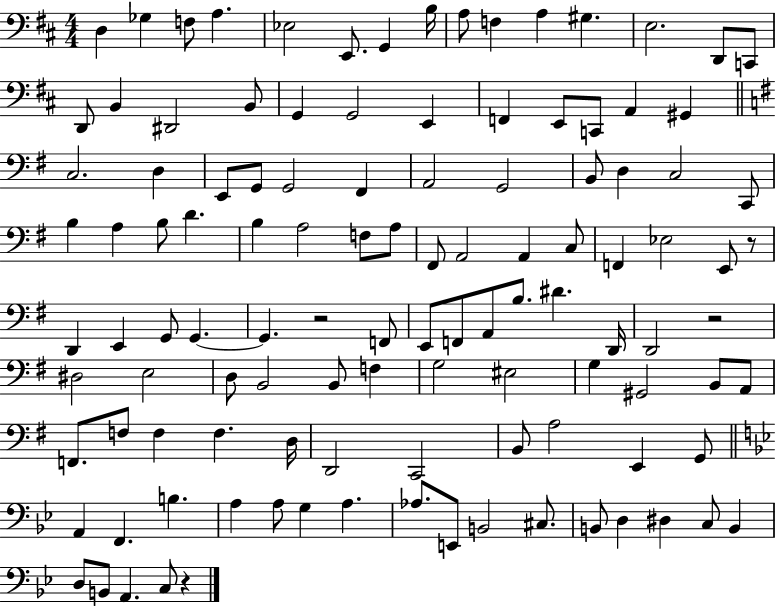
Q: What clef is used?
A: bass